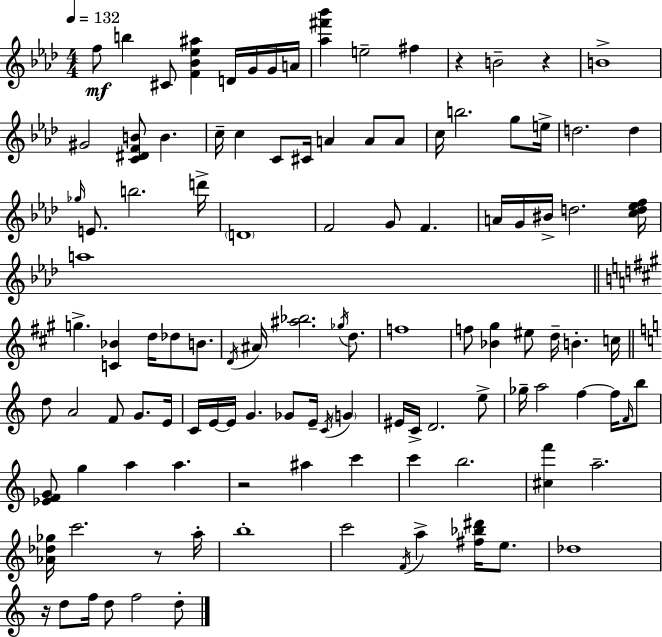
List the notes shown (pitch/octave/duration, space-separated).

F5/e B5/q C#4/e [F4,Bb4,Eb5,A#5]/q D4/s G4/s G4/s A4/s [Ab5,F#6,Bb6]/q E5/h F#5/q R/q B4/h R/q B4/w G#4/h [C4,D#4,F4,B4]/e B4/q. C5/s C5/q C4/e C#4/s A4/q A4/e A4/e C5/s B5/h. G5/e E5/s D5/h. D5/q {Gb5/s} E4/e. B5/h. D6/s D4/w F4/h G4/e F4/q. A4/s G4/s B#4/s D5/h. [C5,D5,Eb5,F5]/s A5/w G5/q. [C4,Bb4]/q D5/s Db5/e B4/e. {D4/s} A#4/s [A#5,Bb5]/h. {Gb5/s} D5/e. F5/w F5/e [Bb4,G#5]/q E#5/e D5/s B4/q. C5/s D5/e A4/h F4/e G4/e. E4/s C4/s E4/s E4/s G4/q. Gb4/e E4/s {C4/s} G4/q E#4/s C4/s D4/h. E5/e Gb5/s A5/h F5/q F5/s {F4/s} B5/e [Eb4,F4,G4]/e G5/q A5/q A5/q. R/h A#5/q C6/q C6/q B5/h. [C#5,F6]/q A5/h. [Ab4,Db5,Gb5]/s C6/h. R/e A5/s B5/w C6/h {F4/s} A5/q [F#5,Bb5,D#6]/s E5/e. Db5/w R/s D5/e F5/s D5/e F5/h D5/e